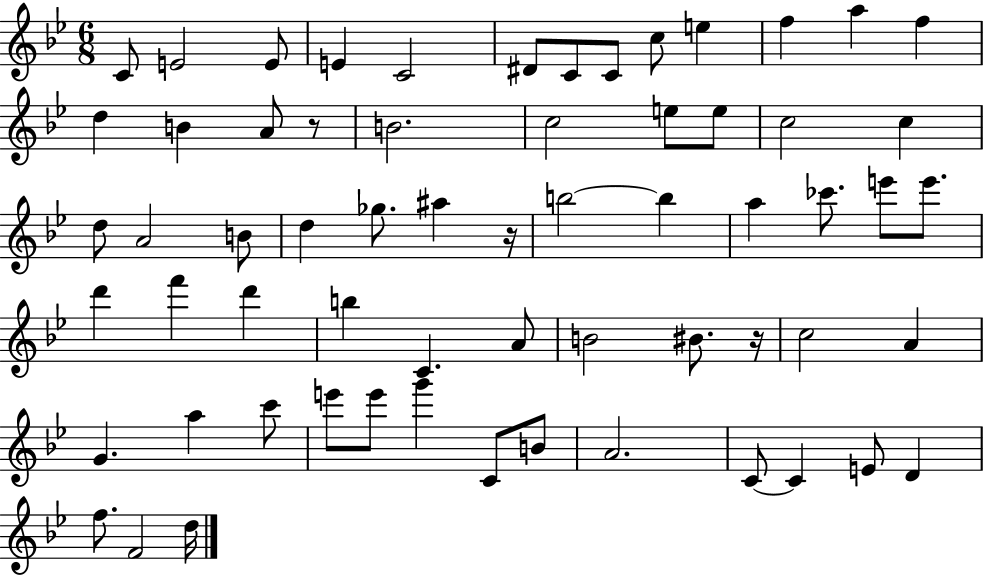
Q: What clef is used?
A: treble